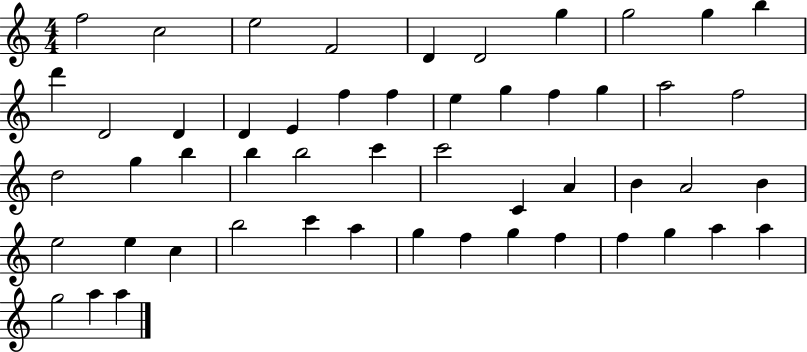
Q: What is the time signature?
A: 4/4